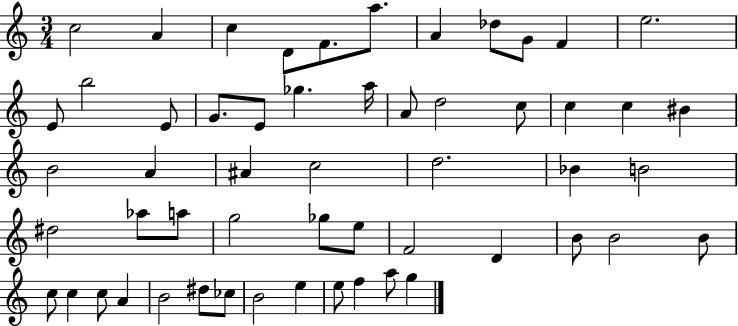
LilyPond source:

{
  \clef treble
  \numericTimeSignature
  \time 3/4
  \key c \major
  c''2 a'4 | c''4 d'8 f'8. a''8. | a'4 des''8 g'8 f'4 | e''2. | \break e'8 b''2 e'8 | g'8. e'8 ges''4. a''16 | a'8 d''2 c''8 | c''4 c''4 bis'4 | \break b'2 a'4 | ais'4 c''2 | d''2. | bes'4 b'2 | \break dis''2 aes''8 a''8 | g''2 ges''8 e''8 | f'2 d'4 | b'8 b'2 b'8 | \break c''8 c''4 c''8 a'4 | b'2 dis''8 ces''8 | b'2 e''4 | e''8 f''4 a''8 g''4 | \break \bar "|."
}